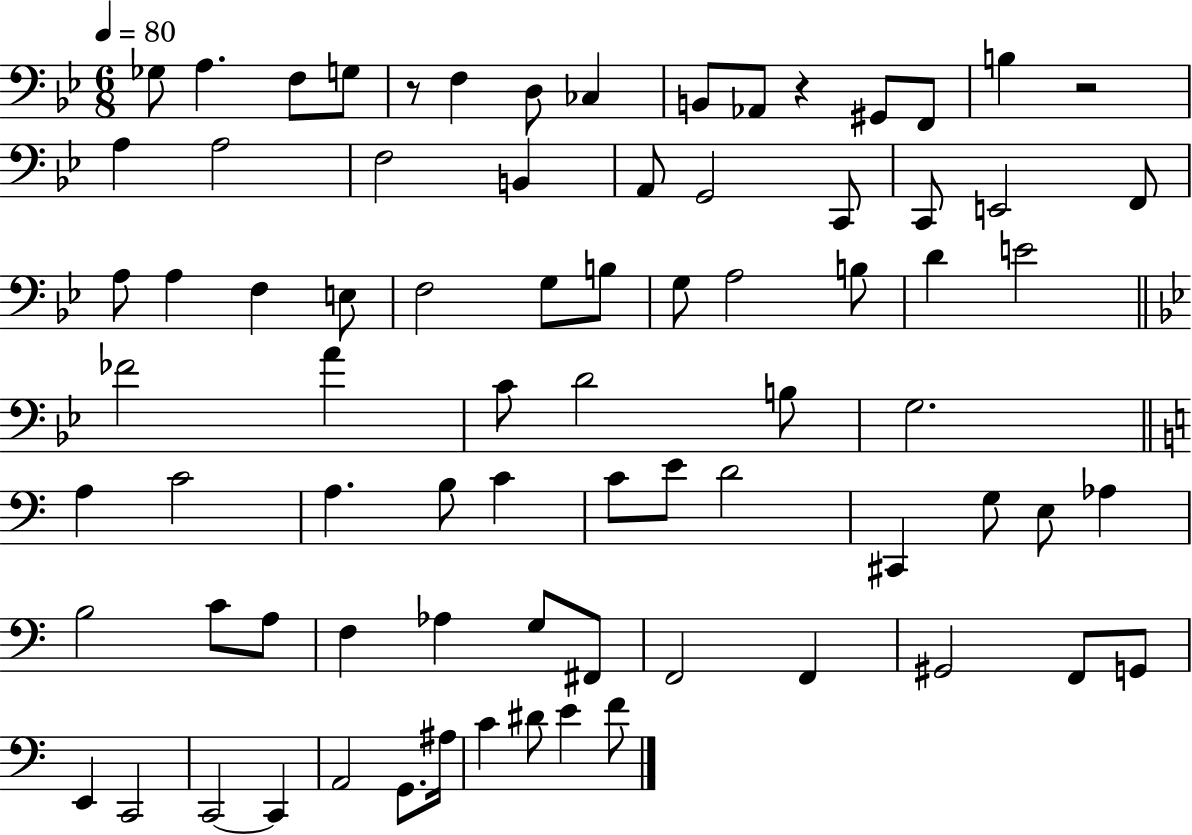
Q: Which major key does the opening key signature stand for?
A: Bb major